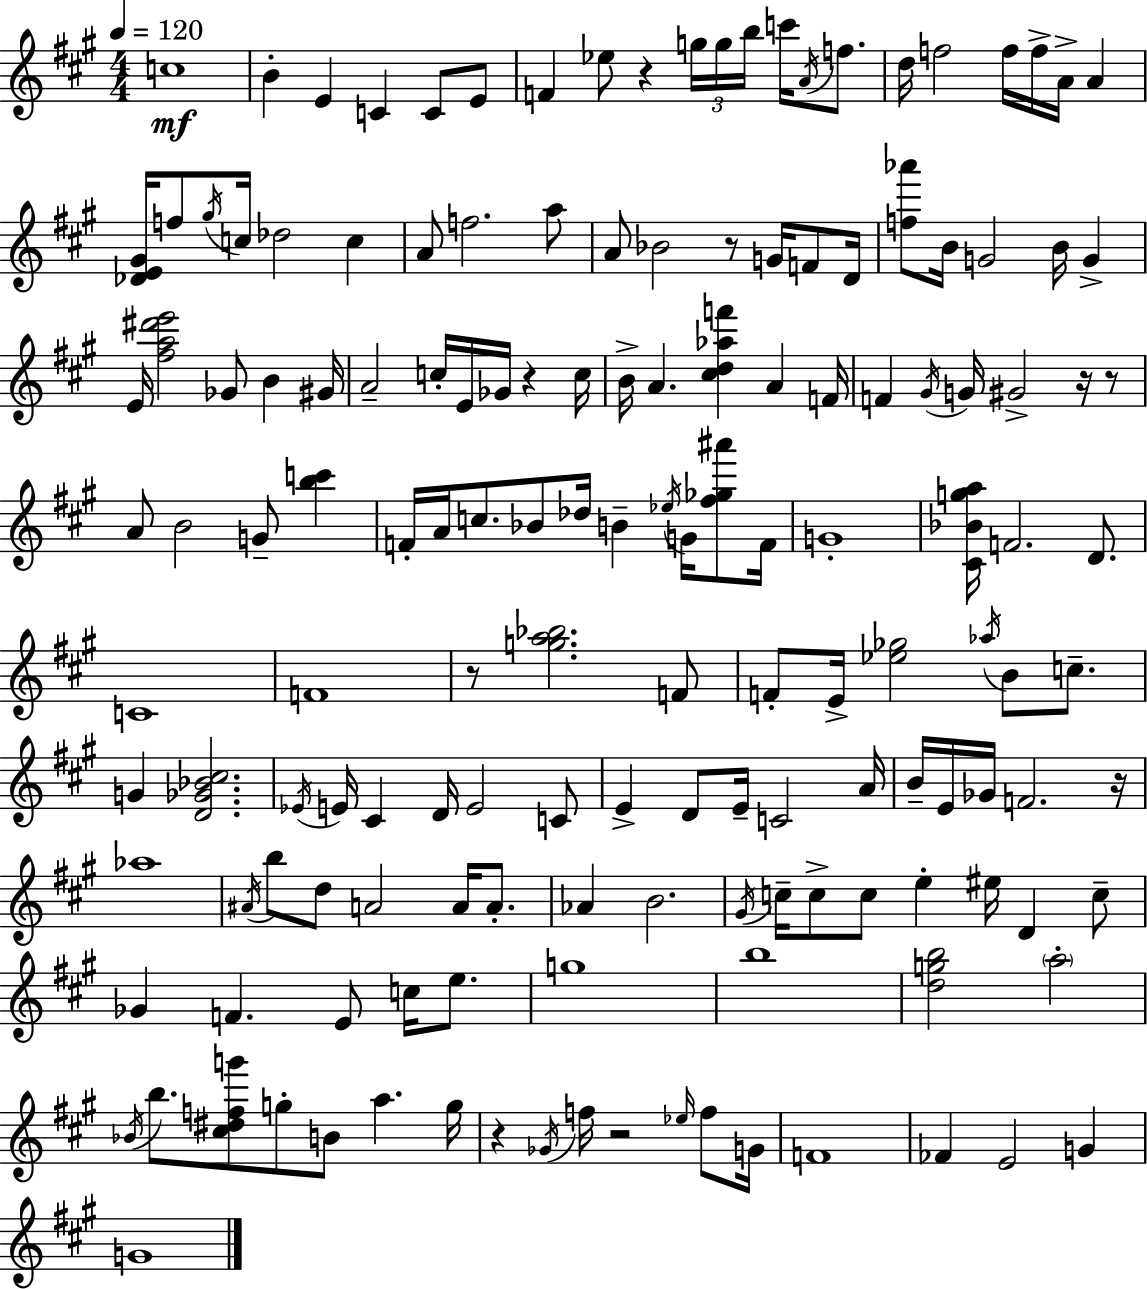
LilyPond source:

{
  \clef treble
  \numericTimeSignature
  \time 4/4
  \key a \major
  \tempo 4 = 120
  c''1\mf | b'4-. e'4 c'4 c'8 e'8 | f'4 ees''8 r4 \tuplet 3/2 { g''16 g''16 b''16 } c'''16 \acciaccatura { a'16 } f''8. | d''16 f''2 f''16 f''16-> a'16-> a'4 | \break <des' e' gis'>16 f''8 \acciaccatura { gis''16 } c''16 des''2 c''4 | a'8 f''2. a''8 | a'8 bes'2 r8 g'16 f'8 d'16 | <f'' aes'''>8 b'16 g'2 b'16 g'4-> | \break e'16 <fis'' a'' dis''' e'''>2 ges'8 b'4 gis'16 | a'2-- c''16-. e'16 ges'16 r4 c''16 | b'16-> a'4. <cis'' d'' aes'' f'''>4 a'4 f'16 | f'4 \acciaccatura { gis'16 } g'16 gis'2-> r16 r8 | \break a'8 b'2 g'8-- <b'' c'''>4 | f'16-. a'16 c''8. bes'8 des''16 b'4-- \acciaccatura { ees''16 } g'16 <fis'' ges'' ais'''>8 f'16 | g'1-. | <cis' bes' g'' a''>16 f'2. d'8. | \break c'1 | f'1 | r8 <g'' a'' bes''>2. f'8 | f'8-. e'16-> <ees'' ges''>2 \acciaccatura { aes''16 } b'8 c''8.-- | \break g'4 <d' ges' bes' cis''>2. | \acciaccatura { ees'16 } e'16 cis'4 d'16 e'2 c'8 | e'4-> d'8 e'16-- c'2 a'16 | b'16-- e'16 ges'16 f'2. r16 | \break aes''1 | \acciaccatura { ais'16 } b''8 d''8 a'2 a'16 a'8.-. | aes'4 b'2. | \acciaccatura { gis'16 } c''16-- c''8-> c''8 e''4-. eis''16 d'4 c''8-- | \break ges'4 f'4. e'8 c''16 e''8. | g''1 | b''1 | <d'' g'' b''>2 \parenthesize a''2-. | \break \acciaccatura { bes'16 } b''8. <cis'' dis'' f'' g'''>8 g''8-. b'8 a''4. g''16 | r4 \acciaccatura { ges'16 } f''16 r2 \grace { ees''16 } f''8 g'16 | f'1 | fes'4 e'2 g'4 | \break g'1 | \bar "|."
}